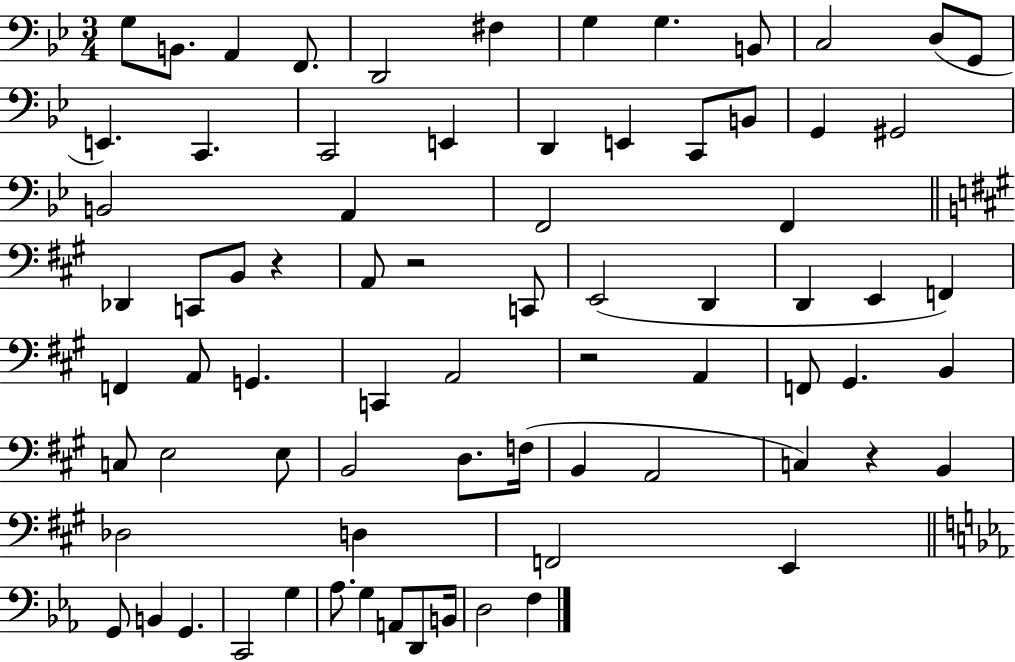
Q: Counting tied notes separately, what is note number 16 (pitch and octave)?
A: E2